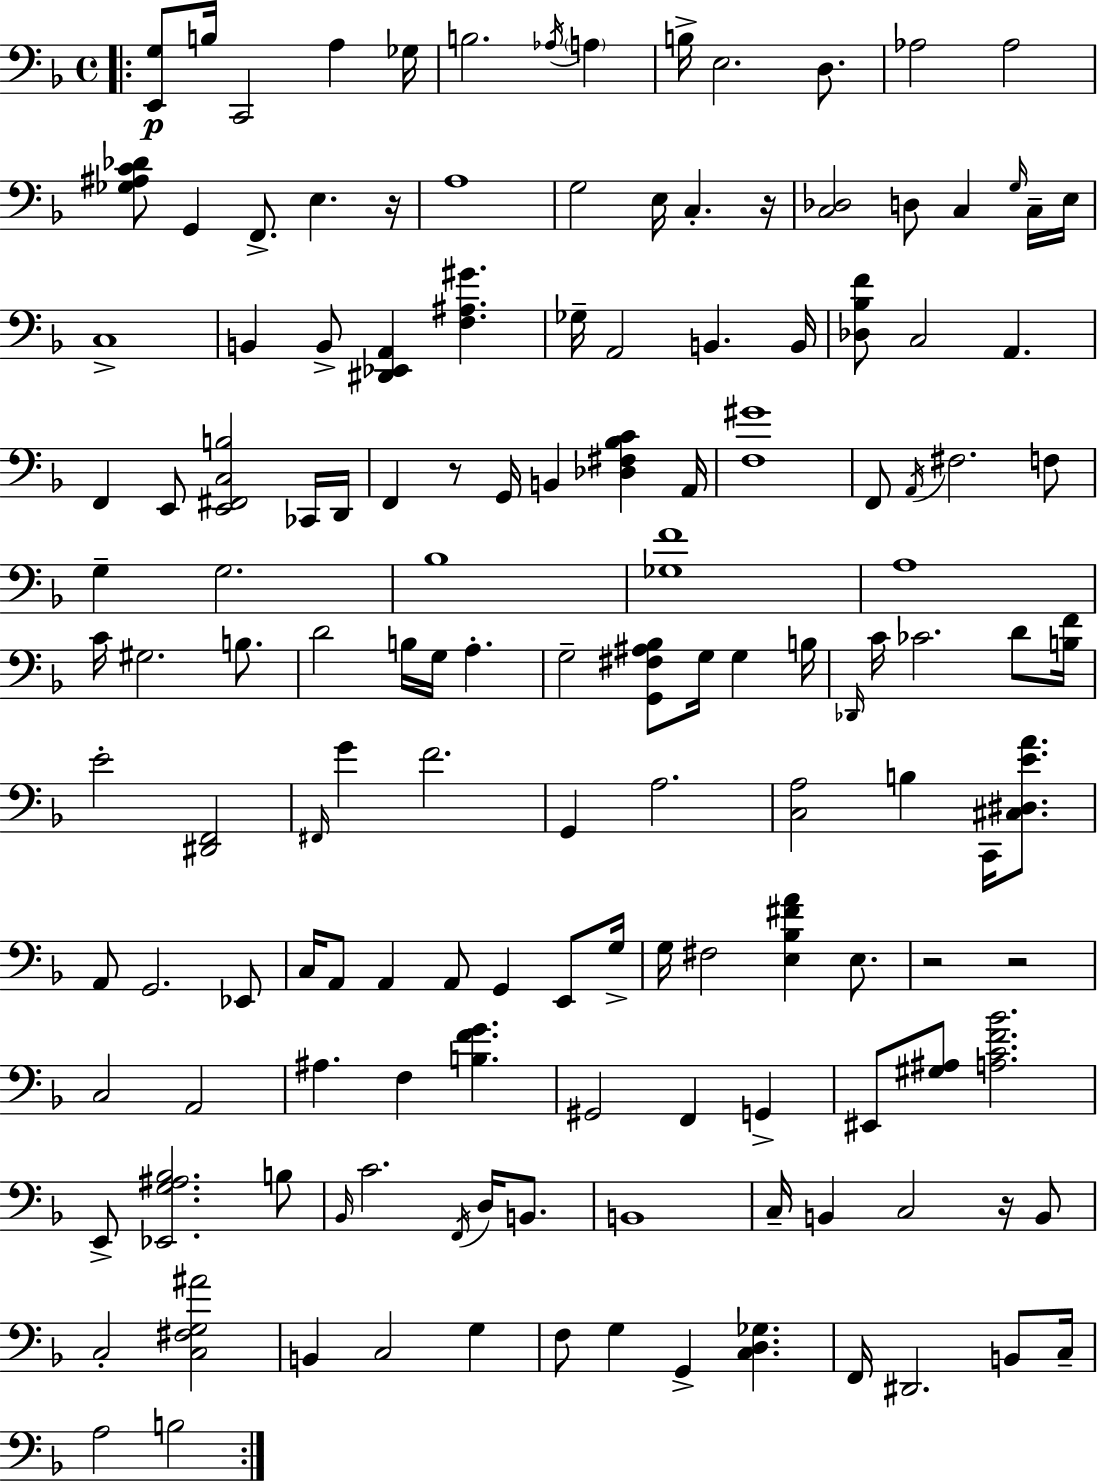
[E2,G3]/e B3/s C2/h A3/q Gb3/s B3/h. {Ab3/s} A3/q B3/s E3/h. D3/e. Ab3/h Ab3/h [Gb3,A#3,C4,Db4]/e G2/q F2/e. E3/q. R/s A3/w G3/h E3/s C3/q. R/s [C3,Db3]/h D3/e C3/q {G3/s} C3/s E3/s C3/w B2/q B2/e [D#2,Eb2,A2]/q [F3,A#3,G#4]/q. Gb3/s A2/h B2/q. B2/s [Db3,Bb3,F4]/e C3/h A2/q. F2/q E2/e [E2,F#2,C3,B3]/h Cb2/s D2/s F2/q R/e G2/s B2/q [Db3,F#3,Bb3,C4]/q A2/s [F3,G#4]/w F2/e {A2/s} F#3/h. F3/e G3/q G3/h. Bb3/w [Gb3,F4]/w A3/w C4/s G#3/h. B3/e. D4/h B3/s G3/s A3/q. G3/h [G2,F#3,A#3,Bb3]/e G3/s G3/q B3/s {Db2/s} C4/s Cb4/h. D4/e [B3,F4]/s E4/h [D#2,F2]/h {F#2/s} G4/q F4/h. G2/q A3/h. [C3,A3]/h B3/q C2/s [C#3,D#3,E4,A4]/e. A2/e G2/h. Eb2/e C3/s A2/e A2/q A2/e G2/q E2/e G3/s G3/s F#3/h [E3,Bb3,F#4,A4]/q E3/e. R/h R/h C3/h A2/h A#3/q. F3/q [B3,F4,G4]/q. G#2/h F2/q G2/q E#2/e [G#3,A#3]/e [A3,C4,F4,Bb4]/h. E2/e [Eb2,G3,A#3,Bb3]/h. B3/e {Bb2/s} C4/h. {F2/s} D3/s B2/e. B2/w C3/s B2/q C3/h R/s B2/e C3/h [C3,F#3,G3,A#4]/h B2/q C3/h G3/q F3/e G3/q G2/q [C3,D3,Gb3]/q. F2/s D#2/h. B2/e C3/s A3/h B3/h